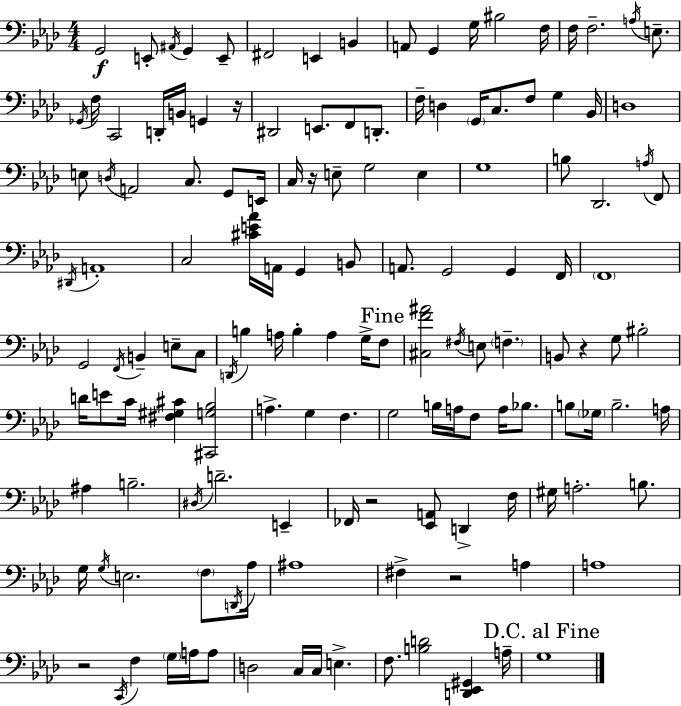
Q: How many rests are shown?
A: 6